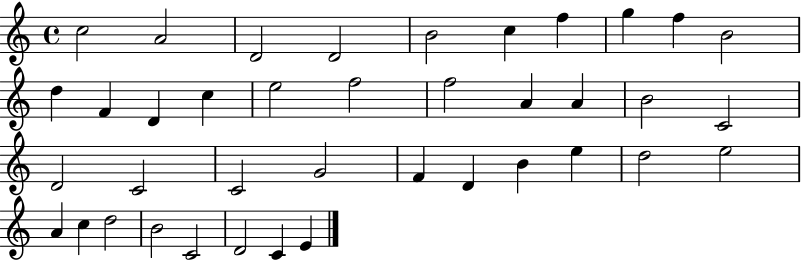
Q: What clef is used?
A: treble